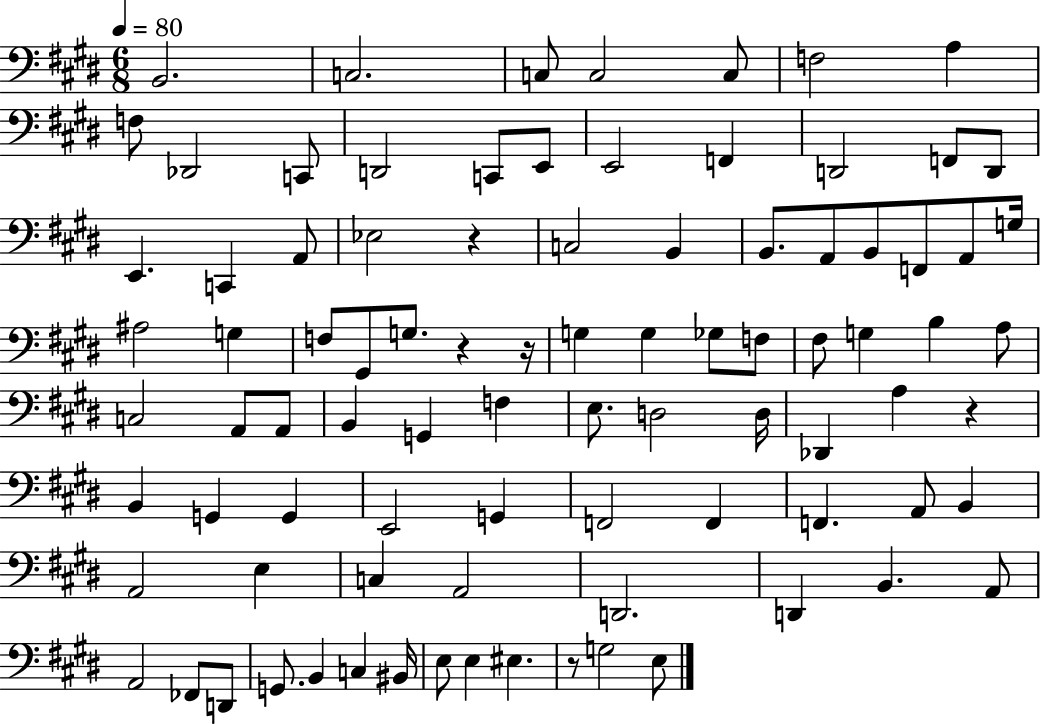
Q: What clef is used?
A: bass